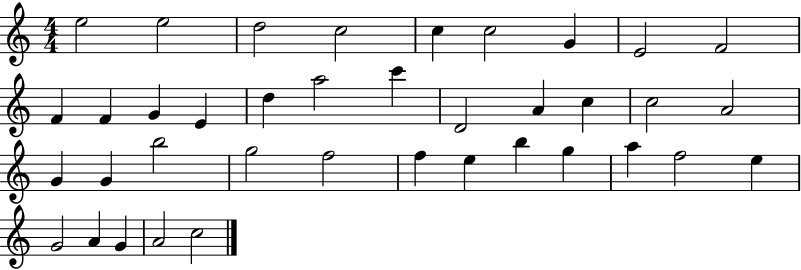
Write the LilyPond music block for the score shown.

{
  \clef treble
  \numericTimeSignature
  \time 4/4
  \key c \major
  e''2 e''2 | d''2 c''2 | c''4 c''2 g'4 | e'2 f'2 | \break f'4 f'4 g'4 e'4 | d''4 a''2 c'''4 | d'2 a'4 c''4 | c''2 a'2 | \break g'4 g'4 b''2 | g''2 f''2 | f''4 e''4 b''4 g''4 | a''4 f''2 e''4 | \break g'2 a'4 g'4 | a'2 c''2 | \bar "|."
}